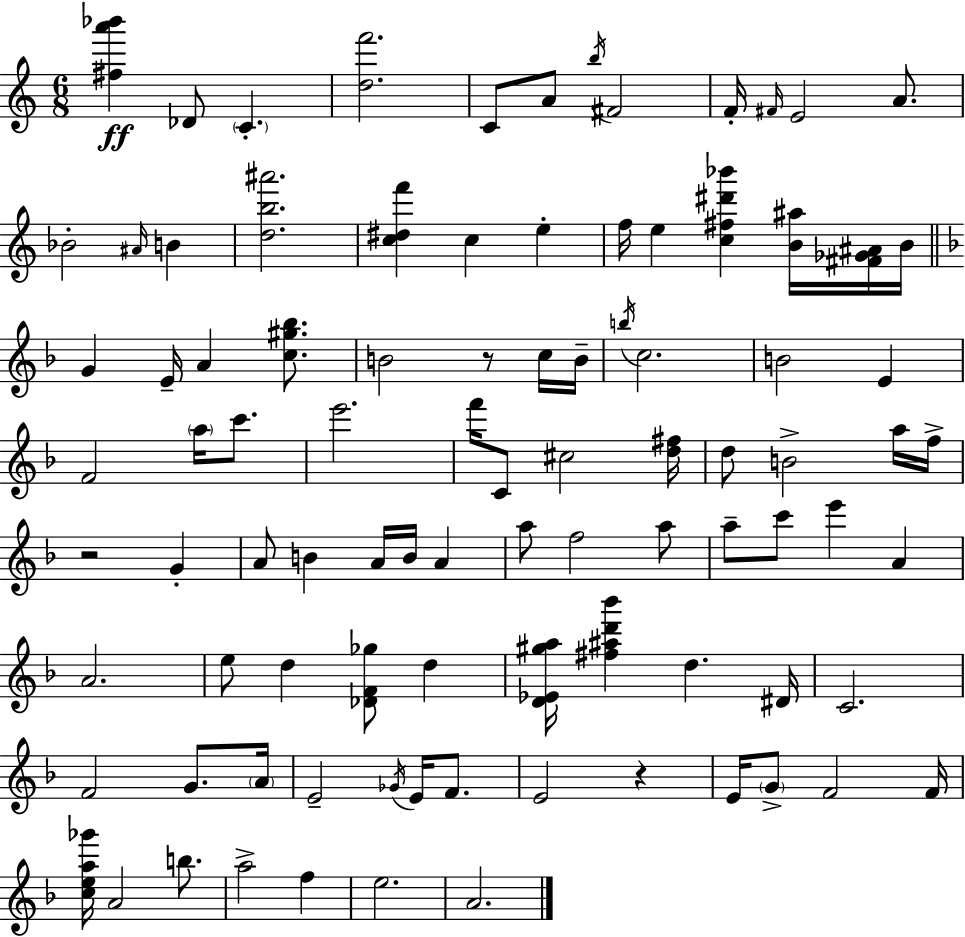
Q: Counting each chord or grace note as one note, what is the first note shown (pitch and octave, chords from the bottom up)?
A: [F#5,A6,Bb6]